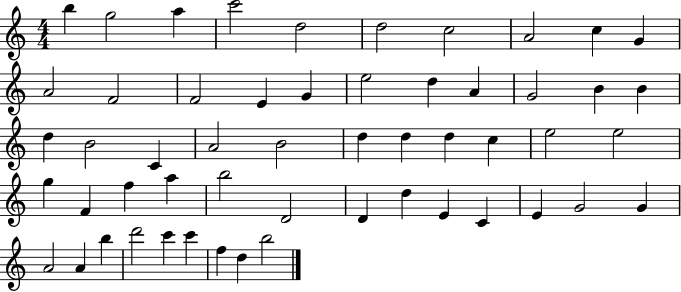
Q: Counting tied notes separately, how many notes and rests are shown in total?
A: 54